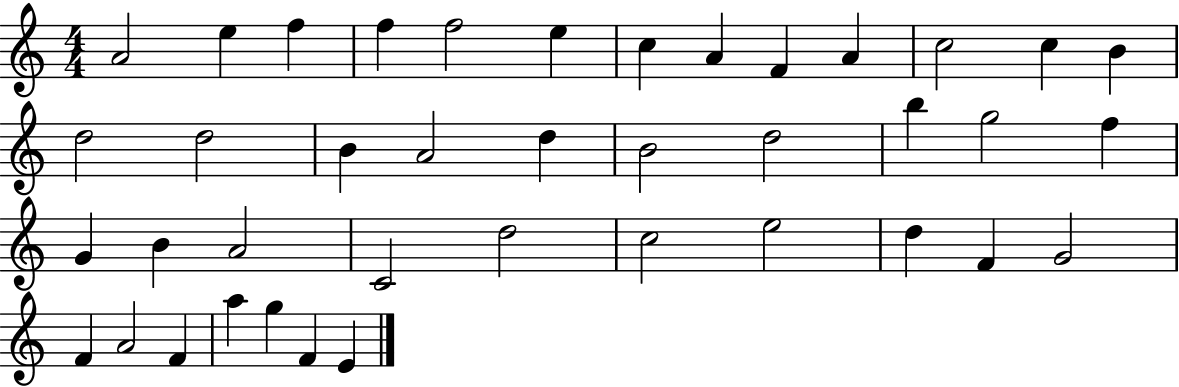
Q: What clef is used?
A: treble